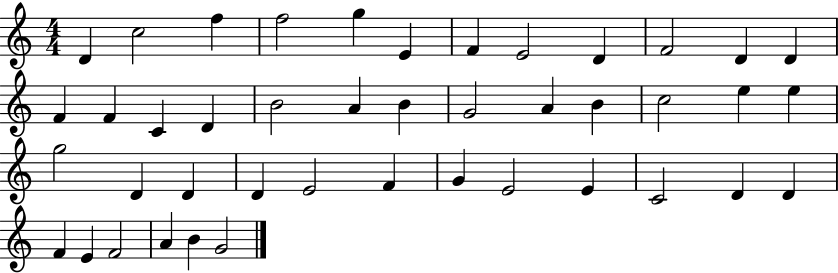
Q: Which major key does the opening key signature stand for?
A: C major